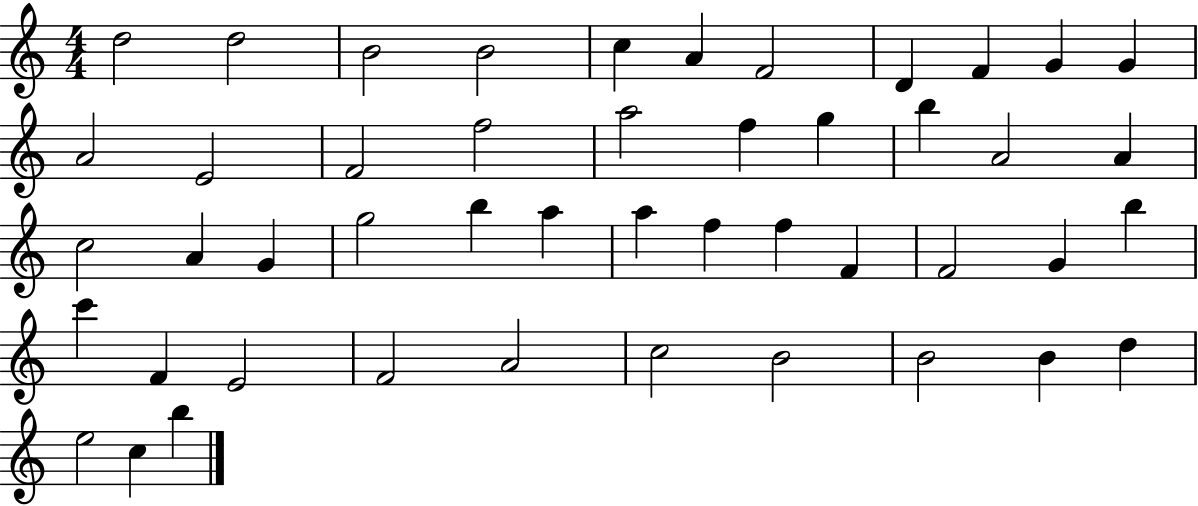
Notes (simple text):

D5/h D5/h B4/h B4/h C5/q A4/q F4/h D4/q F4/q G4/q G4/q A4/h E4/h F4/h F5/h A5/h F5/q G5/q B5/q A4/h A4/q C5/h A4/q G4/q G5/h B5/q A5/q A5/q F5/q F5/q F4/q F4/h G4/q B5/q C6/q F4/q E4/h F4/h A4/h C5/h B4/h B4/h B4/q D5/q E5/h C5/q B5/q